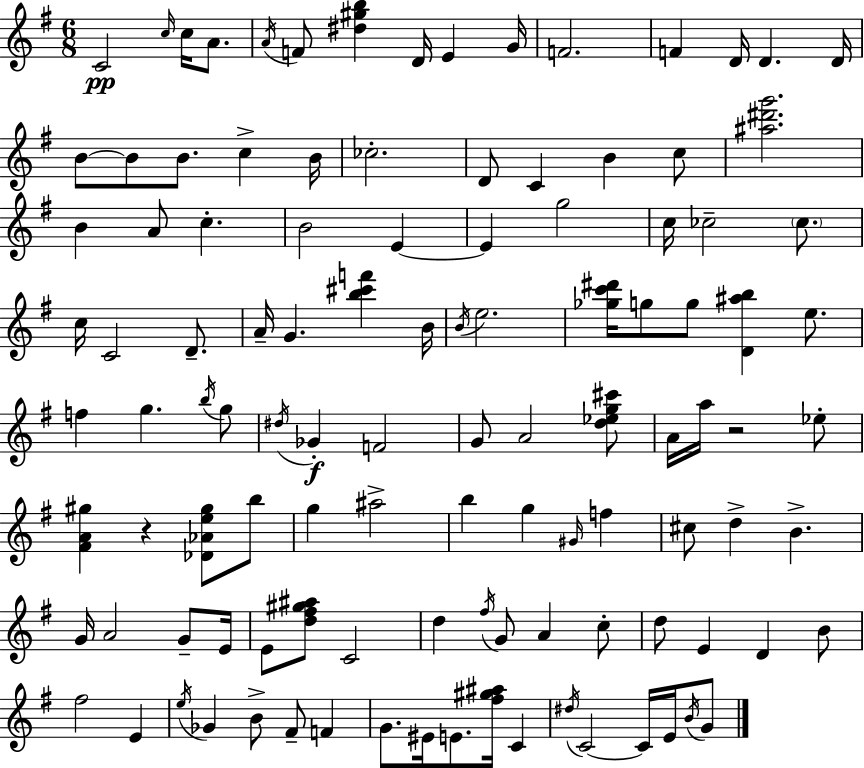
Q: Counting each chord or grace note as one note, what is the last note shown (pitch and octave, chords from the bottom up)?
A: G4